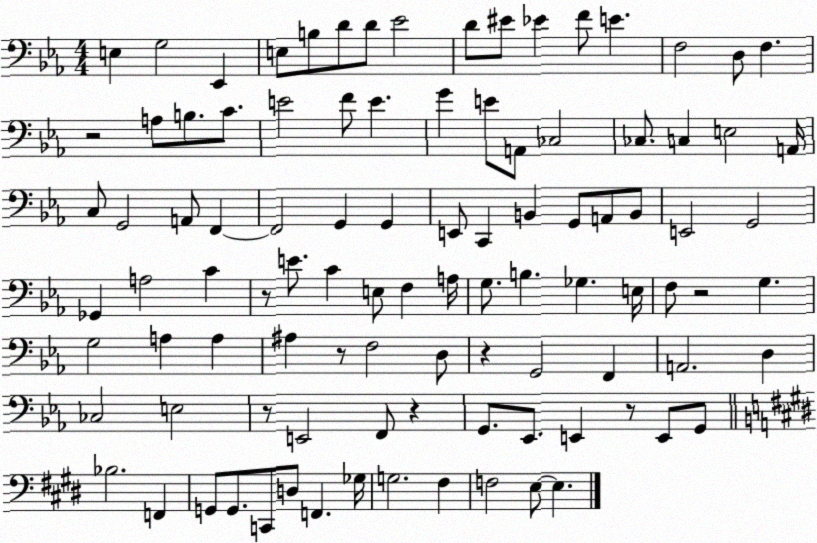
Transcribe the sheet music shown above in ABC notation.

X:1
T:
M:4/4
L:1/8
K:Eb clef=bass
=E,2 G,4 _E,,2 | =E, =B, D D _E4 | D ^E _E2 F =E3 | F,4 D, F,3 |
z4 =A, =B,3/2 C3/2 | =E4 F =E3 | G2 =E =A,, _C,4 | _C,3/2 =C,2 =E,4 =A,,/2 |
C, G,,4 =A,, F,,2- | F,,4 G,,2 G,,2 | =E,, C,,2 =B,,2 G,, =A,, =B,, | =E,,4 G,,4 |
_G,,2 =A,4 C2 | z =E3/2 C2 =E, F,2 =A,/2 | G,3/2 =B,3 _G,3 =E,/2 | F, z4 G,3 |
G,4 =A,2 =A,2 | ^A,2 z F,4 D, | z2 G,,4 F,,2 | =A,,6 D,2 |
_C,4 =E,4 | z =E,,4 F,, z2 | G,,3/2 E,,3/2 =E,,2 z =E,, G,, ||
K:E clef=bass
_B,6 =F,,2 | =G,, =G,,3/2 =C,, =D, =F,,3 _G,/2 | =G,6 F,2 | =F,4 E,- E,3 |]